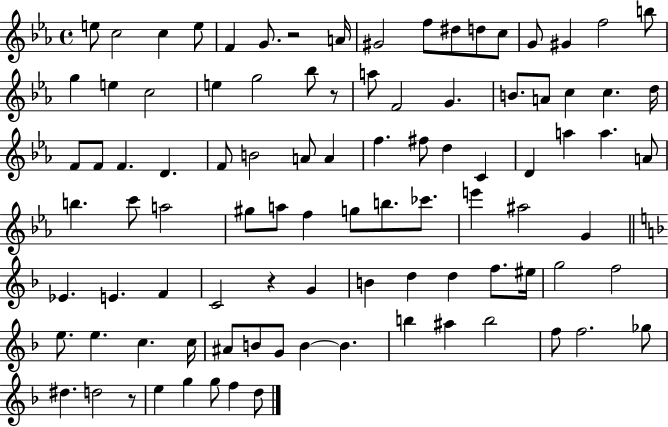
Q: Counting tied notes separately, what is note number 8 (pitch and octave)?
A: G#4